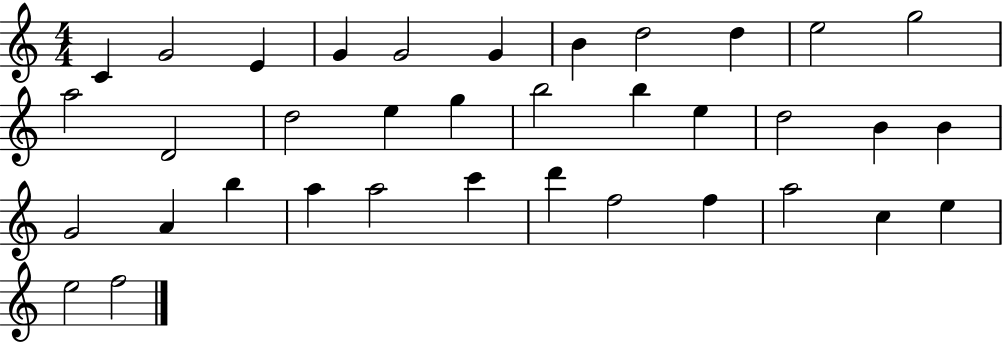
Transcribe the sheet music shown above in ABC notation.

X:1
T:
M:4/4
L:1/8
K:C
C2 G4 E2 | G2 G4 G2 | B2 d4 d2 | e4 g4 |
a4 D4 | d4 e2 g2 | b4 b2 e2 | d4 B2 B2 |
G4 A2 b2 | a2 a4 c'2 | d'2 f4 f2 | a4 c2 e2 |
e4 f4 |]